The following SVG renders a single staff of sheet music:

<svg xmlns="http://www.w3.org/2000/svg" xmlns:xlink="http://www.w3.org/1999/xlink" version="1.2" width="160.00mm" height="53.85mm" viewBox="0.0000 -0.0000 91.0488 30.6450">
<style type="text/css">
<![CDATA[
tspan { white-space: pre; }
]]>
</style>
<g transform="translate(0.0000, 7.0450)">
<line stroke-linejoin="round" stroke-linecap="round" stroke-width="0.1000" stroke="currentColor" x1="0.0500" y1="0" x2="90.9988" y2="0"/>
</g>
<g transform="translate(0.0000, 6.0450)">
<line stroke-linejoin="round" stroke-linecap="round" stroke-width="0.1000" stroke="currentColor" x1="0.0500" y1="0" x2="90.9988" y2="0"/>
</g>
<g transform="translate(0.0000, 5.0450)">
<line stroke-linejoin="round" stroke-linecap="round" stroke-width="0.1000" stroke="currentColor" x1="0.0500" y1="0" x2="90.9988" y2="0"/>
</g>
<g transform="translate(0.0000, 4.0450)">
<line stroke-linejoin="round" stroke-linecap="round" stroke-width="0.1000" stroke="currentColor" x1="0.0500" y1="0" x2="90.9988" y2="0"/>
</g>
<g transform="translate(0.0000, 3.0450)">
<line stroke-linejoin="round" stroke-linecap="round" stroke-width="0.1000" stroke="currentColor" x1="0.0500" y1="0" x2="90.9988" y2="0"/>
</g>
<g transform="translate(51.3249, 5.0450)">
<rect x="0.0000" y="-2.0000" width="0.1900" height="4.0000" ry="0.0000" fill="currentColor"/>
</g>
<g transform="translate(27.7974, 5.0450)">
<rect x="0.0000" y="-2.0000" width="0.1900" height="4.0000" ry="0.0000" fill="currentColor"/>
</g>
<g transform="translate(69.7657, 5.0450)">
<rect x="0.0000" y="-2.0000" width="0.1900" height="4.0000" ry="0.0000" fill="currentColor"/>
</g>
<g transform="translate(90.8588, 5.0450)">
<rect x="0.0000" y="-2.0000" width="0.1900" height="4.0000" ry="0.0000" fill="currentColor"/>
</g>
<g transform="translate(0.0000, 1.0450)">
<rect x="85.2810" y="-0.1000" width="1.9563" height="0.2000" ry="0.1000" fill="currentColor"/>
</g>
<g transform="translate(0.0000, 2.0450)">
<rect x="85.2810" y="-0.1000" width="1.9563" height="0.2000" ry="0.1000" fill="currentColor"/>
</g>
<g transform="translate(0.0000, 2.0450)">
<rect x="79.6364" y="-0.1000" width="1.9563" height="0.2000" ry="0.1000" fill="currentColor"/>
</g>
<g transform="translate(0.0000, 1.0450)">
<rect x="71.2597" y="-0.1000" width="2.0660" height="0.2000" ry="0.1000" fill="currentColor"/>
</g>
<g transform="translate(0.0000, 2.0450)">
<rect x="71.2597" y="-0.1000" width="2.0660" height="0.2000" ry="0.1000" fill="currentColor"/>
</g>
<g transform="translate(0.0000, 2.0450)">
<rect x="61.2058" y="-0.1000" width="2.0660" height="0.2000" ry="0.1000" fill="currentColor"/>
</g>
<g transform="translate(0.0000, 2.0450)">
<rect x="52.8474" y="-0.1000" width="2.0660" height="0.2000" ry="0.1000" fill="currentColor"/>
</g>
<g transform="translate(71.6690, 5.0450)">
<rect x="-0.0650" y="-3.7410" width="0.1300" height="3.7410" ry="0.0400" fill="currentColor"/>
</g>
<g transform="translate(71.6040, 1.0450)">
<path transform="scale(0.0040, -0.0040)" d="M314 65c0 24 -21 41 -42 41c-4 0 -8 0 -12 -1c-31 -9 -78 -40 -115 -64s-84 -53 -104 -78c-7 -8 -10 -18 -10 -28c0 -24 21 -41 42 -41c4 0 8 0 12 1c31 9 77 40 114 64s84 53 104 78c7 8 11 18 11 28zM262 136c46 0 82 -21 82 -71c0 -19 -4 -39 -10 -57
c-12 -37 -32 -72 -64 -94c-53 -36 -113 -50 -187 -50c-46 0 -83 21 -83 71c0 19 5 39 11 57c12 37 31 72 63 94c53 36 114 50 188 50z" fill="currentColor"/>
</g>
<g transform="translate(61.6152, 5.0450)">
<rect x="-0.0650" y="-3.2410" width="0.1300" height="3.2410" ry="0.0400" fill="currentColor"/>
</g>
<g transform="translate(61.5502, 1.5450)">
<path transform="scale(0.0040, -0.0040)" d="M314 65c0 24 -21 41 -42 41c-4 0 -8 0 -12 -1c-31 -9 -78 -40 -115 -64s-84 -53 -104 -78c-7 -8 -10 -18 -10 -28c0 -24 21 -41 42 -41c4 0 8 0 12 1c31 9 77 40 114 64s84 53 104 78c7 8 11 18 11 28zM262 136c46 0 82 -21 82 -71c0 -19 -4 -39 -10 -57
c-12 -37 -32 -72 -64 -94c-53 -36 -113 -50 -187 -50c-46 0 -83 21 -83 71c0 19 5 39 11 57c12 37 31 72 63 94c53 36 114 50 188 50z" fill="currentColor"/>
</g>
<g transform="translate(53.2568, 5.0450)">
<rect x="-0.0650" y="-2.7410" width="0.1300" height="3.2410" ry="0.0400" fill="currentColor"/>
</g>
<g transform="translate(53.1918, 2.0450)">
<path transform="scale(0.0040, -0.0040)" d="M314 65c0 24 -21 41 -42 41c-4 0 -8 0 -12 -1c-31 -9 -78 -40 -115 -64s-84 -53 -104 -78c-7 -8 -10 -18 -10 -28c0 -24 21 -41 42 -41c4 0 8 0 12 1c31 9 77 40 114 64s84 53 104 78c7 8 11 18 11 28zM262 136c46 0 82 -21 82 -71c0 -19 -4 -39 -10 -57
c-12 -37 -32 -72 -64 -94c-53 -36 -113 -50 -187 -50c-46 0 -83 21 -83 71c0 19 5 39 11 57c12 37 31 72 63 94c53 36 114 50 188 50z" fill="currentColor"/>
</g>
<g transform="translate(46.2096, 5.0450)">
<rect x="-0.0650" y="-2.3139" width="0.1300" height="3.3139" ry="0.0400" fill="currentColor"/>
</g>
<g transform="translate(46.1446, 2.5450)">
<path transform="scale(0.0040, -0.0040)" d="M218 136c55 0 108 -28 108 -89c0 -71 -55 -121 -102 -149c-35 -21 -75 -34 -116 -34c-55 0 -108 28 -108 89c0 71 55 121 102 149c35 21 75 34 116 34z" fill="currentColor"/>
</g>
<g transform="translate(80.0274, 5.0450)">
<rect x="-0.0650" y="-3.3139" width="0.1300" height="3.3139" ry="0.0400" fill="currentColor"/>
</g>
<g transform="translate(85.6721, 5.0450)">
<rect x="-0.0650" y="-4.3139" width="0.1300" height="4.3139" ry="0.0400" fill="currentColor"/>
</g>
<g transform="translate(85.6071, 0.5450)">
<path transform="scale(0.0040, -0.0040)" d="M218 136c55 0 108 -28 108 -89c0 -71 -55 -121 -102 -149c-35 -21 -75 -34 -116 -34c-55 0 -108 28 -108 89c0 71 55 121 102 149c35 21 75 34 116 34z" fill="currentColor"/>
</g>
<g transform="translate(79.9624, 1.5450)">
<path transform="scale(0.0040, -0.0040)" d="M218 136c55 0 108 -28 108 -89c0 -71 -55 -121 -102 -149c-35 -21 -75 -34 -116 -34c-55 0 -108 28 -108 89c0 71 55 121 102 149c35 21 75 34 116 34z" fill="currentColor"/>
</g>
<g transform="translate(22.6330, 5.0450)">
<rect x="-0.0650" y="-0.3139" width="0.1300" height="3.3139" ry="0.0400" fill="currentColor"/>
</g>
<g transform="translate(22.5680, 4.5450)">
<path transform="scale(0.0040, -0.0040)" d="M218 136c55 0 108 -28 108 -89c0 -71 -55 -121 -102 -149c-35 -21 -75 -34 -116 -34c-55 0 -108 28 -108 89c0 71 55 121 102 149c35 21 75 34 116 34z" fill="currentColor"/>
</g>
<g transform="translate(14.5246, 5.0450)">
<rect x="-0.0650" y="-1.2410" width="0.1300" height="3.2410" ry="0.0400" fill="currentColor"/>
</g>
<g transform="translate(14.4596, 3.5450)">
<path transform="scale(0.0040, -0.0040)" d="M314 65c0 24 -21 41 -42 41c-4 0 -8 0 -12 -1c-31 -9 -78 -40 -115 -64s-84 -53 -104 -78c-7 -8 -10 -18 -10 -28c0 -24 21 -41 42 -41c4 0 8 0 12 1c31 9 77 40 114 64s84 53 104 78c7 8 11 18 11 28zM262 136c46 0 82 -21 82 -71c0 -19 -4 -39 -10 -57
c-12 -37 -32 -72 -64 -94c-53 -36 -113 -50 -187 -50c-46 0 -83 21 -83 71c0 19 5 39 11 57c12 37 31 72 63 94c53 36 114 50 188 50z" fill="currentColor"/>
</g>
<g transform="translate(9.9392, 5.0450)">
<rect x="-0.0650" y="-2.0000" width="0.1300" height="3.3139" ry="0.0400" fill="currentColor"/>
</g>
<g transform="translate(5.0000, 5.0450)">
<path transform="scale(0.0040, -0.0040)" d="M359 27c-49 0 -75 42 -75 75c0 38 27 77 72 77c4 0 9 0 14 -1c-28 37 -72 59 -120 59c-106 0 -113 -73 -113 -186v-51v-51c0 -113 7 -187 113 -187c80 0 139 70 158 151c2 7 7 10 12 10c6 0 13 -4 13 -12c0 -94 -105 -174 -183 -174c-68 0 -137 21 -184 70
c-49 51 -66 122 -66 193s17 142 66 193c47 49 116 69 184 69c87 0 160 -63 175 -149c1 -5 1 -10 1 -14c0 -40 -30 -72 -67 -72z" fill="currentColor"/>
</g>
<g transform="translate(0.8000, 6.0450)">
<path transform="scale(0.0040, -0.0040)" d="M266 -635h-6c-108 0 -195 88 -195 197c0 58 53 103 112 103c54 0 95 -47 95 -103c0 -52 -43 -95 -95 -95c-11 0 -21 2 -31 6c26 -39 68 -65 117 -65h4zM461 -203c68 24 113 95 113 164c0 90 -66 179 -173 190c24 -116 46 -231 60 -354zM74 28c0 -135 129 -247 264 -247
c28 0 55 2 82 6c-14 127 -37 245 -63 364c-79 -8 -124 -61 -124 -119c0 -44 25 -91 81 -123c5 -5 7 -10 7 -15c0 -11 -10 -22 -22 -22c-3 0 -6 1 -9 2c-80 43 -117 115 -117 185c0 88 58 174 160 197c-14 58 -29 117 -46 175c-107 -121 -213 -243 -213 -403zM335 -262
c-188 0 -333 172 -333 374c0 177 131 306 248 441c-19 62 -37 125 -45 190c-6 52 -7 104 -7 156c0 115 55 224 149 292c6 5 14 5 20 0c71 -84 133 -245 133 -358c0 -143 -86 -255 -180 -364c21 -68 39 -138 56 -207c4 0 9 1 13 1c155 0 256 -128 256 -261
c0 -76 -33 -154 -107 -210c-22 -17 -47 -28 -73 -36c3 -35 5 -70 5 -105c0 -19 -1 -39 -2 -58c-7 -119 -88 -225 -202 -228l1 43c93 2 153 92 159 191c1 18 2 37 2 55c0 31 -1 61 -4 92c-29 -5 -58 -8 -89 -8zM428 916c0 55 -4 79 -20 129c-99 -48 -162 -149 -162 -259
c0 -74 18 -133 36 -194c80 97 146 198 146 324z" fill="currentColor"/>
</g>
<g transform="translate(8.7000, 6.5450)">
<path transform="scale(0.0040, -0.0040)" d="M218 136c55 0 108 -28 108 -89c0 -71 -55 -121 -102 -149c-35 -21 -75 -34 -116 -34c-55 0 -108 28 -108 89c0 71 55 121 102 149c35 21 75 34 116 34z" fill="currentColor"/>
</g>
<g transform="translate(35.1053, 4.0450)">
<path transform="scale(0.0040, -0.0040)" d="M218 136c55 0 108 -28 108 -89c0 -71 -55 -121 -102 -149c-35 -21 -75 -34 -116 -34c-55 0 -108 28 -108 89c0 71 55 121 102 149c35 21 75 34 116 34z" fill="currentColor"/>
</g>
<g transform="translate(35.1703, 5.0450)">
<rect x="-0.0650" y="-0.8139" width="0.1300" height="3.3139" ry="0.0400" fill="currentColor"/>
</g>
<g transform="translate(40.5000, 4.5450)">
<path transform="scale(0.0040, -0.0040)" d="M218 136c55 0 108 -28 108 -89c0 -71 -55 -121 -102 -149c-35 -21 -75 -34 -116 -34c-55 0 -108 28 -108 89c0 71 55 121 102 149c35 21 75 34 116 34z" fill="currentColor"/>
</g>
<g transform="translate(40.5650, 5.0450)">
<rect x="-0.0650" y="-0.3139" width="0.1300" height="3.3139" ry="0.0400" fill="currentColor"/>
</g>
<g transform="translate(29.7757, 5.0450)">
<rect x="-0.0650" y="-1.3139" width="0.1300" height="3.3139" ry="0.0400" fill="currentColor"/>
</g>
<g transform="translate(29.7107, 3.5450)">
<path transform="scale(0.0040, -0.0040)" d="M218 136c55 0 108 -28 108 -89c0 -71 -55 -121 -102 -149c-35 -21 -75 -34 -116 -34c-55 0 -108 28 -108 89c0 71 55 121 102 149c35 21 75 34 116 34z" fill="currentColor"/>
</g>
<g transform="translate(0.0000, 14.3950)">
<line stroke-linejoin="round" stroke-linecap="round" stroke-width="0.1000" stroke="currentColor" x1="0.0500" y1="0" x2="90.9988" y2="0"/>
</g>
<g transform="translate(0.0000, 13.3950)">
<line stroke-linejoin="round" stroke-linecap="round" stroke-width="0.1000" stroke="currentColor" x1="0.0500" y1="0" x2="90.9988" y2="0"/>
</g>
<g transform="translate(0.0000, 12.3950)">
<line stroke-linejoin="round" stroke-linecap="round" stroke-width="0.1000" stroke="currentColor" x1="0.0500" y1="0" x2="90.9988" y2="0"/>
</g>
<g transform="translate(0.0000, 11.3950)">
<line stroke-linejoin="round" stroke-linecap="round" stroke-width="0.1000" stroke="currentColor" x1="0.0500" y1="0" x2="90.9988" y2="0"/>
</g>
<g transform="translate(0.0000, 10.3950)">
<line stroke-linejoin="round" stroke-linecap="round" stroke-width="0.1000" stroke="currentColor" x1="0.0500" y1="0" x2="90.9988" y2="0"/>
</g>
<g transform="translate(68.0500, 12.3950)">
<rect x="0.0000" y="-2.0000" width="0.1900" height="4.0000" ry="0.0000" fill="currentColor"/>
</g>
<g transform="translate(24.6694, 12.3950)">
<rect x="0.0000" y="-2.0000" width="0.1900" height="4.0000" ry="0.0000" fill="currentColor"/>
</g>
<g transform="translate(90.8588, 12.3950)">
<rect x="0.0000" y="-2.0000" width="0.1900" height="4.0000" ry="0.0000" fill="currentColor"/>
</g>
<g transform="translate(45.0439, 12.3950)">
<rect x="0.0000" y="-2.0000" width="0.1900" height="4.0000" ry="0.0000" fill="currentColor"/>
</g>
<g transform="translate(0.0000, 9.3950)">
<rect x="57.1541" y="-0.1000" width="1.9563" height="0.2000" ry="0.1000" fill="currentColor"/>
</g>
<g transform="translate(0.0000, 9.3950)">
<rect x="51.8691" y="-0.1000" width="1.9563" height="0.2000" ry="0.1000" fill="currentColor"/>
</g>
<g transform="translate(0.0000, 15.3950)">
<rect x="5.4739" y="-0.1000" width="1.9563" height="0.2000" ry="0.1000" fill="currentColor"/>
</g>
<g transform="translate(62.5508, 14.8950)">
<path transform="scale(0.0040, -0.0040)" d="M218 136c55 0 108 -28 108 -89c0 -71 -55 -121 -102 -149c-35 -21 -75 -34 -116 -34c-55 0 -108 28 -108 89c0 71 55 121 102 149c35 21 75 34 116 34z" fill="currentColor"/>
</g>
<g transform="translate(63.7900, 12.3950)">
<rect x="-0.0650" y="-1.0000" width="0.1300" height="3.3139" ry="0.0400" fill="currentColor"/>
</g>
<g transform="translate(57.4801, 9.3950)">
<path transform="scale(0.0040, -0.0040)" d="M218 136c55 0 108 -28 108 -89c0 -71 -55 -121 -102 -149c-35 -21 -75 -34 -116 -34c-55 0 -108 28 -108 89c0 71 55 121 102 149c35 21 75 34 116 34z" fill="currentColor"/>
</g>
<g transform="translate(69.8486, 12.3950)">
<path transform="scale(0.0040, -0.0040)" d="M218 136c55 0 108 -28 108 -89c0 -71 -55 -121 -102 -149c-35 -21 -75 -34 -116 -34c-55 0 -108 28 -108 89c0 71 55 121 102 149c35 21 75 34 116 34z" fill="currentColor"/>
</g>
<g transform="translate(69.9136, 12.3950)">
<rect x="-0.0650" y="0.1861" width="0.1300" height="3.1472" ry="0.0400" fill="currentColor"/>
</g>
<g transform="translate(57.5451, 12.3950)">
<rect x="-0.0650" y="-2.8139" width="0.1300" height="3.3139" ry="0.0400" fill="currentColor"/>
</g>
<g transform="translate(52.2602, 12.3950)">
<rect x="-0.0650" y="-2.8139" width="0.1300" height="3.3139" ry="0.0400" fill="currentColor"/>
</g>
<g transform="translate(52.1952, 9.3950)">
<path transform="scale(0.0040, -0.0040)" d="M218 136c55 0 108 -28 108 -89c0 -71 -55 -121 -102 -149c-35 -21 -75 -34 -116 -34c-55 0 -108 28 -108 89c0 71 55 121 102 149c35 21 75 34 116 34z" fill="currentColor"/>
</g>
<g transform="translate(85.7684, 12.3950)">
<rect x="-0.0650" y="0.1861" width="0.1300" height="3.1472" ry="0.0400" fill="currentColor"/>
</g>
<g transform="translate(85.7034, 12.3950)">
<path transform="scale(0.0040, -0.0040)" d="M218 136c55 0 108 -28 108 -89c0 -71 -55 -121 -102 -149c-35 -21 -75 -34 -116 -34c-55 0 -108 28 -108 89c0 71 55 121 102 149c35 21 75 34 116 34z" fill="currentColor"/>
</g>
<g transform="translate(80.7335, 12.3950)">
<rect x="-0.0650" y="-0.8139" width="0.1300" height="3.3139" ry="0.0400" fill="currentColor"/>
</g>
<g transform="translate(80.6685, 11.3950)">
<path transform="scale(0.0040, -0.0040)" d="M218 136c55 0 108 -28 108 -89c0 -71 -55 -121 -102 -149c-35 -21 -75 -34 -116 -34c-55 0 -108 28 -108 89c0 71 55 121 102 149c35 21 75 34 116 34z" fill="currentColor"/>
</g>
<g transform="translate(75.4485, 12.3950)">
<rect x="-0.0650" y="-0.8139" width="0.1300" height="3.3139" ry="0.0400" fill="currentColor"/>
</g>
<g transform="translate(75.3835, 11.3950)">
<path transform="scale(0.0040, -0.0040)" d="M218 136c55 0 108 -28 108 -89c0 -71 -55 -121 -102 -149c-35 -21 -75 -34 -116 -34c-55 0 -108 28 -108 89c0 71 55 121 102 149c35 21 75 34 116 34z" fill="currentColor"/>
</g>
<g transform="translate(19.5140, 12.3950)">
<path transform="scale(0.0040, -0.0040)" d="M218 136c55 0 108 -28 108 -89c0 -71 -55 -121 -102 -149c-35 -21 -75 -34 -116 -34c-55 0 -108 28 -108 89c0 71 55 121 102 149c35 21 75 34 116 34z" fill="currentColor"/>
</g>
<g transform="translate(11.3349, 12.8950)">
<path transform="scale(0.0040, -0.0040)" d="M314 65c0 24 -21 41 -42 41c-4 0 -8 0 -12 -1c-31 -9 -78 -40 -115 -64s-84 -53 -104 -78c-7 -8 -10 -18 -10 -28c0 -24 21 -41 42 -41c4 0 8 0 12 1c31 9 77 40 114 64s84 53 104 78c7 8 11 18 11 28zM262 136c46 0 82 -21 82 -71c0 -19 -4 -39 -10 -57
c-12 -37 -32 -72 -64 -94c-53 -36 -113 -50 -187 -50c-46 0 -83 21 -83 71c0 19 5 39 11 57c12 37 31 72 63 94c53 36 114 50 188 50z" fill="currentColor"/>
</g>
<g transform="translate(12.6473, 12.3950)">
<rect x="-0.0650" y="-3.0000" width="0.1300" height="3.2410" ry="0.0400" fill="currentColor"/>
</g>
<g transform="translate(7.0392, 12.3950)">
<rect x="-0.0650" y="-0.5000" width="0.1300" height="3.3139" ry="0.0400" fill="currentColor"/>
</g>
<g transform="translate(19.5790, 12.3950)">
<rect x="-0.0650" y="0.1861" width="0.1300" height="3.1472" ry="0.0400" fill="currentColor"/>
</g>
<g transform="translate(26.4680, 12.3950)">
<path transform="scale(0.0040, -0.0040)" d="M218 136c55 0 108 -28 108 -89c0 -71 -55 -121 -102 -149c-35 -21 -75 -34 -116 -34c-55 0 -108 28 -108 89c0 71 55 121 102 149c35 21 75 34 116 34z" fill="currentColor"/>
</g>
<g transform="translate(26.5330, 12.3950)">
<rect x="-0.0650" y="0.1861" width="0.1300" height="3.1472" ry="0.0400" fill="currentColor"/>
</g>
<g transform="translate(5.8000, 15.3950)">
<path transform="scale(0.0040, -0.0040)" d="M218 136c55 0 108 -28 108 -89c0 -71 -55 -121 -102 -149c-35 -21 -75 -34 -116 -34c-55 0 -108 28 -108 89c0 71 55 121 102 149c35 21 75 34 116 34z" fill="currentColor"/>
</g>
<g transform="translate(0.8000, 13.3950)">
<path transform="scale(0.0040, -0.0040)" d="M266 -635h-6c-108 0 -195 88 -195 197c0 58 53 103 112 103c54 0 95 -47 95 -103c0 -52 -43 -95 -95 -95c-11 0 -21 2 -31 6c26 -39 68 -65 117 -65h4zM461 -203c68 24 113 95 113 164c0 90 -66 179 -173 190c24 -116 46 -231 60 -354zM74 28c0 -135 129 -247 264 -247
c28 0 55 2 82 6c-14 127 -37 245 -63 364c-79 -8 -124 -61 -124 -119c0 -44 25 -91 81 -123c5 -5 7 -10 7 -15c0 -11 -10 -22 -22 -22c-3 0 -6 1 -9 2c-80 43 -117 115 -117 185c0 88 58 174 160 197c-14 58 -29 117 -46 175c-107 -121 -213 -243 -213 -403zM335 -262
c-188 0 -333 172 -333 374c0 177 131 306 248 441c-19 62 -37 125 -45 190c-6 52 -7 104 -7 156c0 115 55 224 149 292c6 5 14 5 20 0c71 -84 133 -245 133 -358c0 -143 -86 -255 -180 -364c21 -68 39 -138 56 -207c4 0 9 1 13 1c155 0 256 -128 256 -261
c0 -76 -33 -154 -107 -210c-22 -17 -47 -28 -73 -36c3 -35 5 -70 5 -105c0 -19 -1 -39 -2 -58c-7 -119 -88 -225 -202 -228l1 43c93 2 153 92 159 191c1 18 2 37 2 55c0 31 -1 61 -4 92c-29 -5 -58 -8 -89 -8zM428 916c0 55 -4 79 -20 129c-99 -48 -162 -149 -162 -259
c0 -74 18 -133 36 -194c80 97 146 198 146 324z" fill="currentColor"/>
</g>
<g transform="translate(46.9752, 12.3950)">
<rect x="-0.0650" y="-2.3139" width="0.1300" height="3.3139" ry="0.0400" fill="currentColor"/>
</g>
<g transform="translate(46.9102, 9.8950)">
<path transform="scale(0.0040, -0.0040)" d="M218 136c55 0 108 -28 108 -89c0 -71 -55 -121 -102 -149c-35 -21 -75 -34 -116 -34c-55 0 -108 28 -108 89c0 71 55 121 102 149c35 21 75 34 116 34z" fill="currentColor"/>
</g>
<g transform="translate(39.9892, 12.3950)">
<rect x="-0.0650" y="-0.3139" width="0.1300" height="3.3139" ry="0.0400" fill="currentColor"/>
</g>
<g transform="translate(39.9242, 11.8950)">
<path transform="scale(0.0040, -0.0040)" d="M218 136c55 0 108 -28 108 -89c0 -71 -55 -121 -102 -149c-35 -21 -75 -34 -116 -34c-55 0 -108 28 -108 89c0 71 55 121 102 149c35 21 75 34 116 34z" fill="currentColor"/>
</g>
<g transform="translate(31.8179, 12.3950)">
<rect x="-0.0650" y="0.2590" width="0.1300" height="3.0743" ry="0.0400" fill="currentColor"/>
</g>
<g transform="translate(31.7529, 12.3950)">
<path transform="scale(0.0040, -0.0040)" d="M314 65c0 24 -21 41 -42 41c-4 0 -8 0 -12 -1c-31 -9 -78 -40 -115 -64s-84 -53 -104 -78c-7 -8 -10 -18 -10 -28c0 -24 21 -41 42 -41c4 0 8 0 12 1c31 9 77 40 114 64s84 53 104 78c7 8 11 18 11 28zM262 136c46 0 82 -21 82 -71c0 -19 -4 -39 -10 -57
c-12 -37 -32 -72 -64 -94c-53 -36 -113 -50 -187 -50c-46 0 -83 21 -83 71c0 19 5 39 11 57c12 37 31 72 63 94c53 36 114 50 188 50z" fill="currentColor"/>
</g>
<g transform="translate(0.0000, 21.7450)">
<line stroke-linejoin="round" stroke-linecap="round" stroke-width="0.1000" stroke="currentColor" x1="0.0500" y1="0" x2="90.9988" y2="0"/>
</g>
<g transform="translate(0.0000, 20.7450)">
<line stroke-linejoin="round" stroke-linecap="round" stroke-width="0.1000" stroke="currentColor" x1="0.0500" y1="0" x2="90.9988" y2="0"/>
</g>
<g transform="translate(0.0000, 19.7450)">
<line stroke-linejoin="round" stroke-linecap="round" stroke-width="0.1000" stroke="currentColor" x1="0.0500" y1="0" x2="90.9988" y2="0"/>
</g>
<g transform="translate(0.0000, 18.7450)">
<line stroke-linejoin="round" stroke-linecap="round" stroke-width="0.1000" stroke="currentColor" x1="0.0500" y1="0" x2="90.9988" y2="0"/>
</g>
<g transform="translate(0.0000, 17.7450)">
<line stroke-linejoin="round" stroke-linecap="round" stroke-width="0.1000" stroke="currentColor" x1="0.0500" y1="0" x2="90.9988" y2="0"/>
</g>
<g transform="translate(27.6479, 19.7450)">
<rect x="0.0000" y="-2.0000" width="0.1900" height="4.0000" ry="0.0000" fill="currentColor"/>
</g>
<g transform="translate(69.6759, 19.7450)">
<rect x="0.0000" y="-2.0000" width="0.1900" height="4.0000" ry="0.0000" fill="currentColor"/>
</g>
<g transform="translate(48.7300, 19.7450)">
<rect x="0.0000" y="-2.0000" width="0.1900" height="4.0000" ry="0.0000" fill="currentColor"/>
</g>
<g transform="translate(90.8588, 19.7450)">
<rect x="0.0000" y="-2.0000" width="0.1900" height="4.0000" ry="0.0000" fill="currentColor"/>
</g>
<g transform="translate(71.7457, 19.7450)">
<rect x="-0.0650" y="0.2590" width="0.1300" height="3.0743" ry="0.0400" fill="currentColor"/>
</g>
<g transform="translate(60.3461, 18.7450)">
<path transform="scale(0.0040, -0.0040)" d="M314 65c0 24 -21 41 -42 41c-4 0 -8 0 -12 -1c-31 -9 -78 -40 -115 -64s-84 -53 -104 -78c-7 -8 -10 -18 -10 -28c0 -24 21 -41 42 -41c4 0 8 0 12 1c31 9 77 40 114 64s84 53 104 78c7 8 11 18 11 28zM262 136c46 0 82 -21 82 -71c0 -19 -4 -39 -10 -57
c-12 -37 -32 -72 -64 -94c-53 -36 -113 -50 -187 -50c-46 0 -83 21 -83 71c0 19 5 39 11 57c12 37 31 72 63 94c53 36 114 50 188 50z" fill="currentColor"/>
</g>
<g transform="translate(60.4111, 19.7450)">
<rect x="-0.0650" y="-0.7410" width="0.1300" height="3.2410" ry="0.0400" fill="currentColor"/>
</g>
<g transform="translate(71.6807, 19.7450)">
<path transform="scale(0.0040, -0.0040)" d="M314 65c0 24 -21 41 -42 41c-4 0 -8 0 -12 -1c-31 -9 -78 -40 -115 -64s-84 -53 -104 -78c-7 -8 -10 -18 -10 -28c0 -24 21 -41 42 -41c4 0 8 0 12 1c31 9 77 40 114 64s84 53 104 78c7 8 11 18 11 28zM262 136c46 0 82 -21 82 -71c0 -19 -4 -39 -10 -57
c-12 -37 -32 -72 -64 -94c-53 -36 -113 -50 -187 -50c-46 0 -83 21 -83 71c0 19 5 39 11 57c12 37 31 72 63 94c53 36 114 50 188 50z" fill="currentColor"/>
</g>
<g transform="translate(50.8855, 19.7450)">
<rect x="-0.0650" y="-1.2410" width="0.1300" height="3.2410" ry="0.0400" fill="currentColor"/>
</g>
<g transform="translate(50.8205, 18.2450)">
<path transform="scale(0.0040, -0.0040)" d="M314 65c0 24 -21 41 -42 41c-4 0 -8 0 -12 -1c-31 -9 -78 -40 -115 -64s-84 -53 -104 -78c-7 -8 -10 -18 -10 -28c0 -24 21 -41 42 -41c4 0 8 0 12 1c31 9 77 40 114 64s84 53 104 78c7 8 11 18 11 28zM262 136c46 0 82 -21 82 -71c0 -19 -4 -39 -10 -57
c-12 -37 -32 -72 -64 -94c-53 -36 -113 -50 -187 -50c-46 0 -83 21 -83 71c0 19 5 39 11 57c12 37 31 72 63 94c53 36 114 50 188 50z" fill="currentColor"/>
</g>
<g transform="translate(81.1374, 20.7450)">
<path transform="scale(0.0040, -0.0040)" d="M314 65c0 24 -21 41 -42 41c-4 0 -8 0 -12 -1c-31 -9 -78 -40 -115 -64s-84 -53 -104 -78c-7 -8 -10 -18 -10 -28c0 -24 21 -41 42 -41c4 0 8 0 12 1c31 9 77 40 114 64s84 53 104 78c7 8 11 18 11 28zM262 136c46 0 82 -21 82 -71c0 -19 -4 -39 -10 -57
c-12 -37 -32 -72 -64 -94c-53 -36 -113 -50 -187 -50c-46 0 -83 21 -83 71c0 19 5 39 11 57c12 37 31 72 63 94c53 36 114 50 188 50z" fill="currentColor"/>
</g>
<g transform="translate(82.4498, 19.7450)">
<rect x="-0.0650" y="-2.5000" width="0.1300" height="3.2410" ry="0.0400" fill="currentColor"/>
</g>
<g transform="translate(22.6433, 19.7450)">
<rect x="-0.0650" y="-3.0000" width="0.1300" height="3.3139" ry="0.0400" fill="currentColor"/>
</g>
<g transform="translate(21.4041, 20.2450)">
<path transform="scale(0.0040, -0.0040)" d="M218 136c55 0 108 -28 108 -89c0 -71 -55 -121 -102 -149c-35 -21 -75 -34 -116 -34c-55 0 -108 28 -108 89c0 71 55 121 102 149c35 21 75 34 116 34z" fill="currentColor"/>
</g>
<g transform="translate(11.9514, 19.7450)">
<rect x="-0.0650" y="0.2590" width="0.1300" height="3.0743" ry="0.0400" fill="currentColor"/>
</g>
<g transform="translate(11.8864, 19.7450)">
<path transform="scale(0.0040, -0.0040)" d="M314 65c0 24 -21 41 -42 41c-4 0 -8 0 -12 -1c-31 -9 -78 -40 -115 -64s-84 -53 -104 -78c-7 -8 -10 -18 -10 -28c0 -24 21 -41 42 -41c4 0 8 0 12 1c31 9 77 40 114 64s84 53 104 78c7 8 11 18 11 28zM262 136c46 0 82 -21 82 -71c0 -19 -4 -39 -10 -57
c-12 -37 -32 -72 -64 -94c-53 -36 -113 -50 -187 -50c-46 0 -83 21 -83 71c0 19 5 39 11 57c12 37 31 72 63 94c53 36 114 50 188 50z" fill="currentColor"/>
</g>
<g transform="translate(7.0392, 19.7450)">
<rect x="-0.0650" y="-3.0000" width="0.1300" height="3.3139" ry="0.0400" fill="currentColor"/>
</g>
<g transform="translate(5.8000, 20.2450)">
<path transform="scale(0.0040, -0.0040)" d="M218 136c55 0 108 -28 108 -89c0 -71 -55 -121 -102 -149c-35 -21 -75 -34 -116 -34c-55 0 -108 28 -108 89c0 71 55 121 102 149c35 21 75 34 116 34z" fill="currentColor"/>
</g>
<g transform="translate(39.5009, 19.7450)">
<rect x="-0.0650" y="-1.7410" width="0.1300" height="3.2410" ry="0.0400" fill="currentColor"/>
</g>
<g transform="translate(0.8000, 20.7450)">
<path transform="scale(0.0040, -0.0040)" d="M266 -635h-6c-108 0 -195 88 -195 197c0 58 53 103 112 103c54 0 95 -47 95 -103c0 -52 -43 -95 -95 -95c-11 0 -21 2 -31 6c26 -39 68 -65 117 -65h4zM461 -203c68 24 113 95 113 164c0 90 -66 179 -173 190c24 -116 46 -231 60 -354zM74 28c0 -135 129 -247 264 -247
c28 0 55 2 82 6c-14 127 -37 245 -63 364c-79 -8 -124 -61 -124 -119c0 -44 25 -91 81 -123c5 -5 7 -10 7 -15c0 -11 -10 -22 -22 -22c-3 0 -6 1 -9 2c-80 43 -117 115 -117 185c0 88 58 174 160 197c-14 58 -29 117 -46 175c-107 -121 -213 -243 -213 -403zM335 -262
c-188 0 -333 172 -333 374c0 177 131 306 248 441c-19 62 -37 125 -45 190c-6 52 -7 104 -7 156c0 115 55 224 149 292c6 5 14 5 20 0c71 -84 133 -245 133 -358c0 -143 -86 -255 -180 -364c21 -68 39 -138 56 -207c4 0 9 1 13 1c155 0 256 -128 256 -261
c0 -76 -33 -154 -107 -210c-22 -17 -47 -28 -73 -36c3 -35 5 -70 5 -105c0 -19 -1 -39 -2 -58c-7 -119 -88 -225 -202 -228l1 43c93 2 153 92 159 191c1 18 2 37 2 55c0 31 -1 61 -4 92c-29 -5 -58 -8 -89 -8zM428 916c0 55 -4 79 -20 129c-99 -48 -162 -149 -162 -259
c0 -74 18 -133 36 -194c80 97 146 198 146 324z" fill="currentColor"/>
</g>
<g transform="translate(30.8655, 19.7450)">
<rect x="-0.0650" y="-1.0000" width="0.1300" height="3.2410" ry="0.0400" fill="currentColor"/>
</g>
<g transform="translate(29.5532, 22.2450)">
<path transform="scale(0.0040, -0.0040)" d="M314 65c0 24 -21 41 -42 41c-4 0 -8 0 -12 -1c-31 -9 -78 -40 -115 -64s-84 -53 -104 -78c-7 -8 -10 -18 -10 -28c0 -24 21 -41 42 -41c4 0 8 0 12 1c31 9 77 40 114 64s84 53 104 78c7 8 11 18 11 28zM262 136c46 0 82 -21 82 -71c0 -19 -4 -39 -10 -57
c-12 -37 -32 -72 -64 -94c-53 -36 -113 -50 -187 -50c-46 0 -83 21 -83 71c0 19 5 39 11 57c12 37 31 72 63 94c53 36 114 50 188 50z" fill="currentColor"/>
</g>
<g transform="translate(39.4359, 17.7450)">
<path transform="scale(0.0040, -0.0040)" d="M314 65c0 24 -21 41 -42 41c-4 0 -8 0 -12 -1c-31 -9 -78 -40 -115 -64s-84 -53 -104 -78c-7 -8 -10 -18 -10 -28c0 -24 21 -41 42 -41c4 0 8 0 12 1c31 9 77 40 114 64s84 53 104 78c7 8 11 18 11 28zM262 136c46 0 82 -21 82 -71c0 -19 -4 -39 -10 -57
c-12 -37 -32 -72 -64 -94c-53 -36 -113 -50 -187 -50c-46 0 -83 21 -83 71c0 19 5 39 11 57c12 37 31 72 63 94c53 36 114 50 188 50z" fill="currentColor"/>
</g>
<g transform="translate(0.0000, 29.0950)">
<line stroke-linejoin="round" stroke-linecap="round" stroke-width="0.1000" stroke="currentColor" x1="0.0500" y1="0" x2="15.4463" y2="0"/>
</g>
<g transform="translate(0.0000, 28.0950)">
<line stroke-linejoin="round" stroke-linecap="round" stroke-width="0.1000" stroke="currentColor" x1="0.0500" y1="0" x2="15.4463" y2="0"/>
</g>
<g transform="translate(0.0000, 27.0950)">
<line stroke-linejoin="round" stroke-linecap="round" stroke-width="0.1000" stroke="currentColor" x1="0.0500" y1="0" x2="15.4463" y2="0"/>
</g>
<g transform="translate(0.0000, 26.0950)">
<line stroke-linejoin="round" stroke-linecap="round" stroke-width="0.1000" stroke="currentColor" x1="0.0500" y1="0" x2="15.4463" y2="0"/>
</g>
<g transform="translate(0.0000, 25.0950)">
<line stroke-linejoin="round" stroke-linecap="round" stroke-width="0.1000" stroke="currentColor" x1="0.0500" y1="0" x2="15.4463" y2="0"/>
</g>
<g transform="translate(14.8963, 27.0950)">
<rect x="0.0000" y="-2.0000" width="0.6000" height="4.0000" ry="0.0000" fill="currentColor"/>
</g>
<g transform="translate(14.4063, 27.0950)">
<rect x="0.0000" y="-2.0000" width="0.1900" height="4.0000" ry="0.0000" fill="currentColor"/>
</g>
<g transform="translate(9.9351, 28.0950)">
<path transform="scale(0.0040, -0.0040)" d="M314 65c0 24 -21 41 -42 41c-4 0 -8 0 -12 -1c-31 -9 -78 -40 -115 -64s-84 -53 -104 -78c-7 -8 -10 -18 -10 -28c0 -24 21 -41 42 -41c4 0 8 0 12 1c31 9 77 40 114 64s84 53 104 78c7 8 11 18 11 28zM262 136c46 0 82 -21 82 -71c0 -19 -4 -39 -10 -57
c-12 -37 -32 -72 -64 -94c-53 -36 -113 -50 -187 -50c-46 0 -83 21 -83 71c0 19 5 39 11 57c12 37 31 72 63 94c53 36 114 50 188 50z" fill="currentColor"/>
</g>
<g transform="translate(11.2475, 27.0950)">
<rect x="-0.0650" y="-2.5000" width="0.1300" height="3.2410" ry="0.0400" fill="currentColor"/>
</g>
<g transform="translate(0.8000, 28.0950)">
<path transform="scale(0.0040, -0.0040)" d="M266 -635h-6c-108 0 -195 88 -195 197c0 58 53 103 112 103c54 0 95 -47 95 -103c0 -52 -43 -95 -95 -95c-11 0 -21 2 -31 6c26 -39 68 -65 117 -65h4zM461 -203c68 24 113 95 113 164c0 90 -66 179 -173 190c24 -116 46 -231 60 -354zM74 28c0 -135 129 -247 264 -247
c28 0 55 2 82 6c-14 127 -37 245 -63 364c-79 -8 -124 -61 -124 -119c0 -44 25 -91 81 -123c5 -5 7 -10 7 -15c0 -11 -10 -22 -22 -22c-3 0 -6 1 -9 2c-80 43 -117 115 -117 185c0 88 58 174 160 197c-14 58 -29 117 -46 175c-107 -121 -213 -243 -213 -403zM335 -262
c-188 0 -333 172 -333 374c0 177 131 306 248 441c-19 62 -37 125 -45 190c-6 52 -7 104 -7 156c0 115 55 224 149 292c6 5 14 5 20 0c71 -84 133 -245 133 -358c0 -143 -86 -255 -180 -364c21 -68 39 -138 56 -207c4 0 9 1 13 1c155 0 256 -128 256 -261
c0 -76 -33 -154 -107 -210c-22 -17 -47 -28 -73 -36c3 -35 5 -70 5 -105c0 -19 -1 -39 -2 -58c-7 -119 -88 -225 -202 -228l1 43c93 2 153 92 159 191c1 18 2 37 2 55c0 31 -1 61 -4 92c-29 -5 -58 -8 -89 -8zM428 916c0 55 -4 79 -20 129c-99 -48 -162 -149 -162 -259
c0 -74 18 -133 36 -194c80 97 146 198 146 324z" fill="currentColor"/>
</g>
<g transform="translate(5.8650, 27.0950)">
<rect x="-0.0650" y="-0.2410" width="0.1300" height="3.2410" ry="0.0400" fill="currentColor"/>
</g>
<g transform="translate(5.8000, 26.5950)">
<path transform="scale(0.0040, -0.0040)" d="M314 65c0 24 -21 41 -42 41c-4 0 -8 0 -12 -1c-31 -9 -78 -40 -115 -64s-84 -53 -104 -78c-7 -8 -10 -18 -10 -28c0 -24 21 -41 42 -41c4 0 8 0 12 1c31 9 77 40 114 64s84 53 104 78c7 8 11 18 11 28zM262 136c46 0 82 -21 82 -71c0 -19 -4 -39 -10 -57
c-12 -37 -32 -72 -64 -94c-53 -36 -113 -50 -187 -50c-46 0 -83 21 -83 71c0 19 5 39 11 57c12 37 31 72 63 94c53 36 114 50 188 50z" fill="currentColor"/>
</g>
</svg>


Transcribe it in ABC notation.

X:1
T:
M:C
L:1/8
K:C
F2 e4 c2 | e2 d2 c2 g2 | a4 b4 | c'4 b2 d'2 |
C2 A4 B2 | B2 B4 c2 | g2 a2 a2 D2 | B2 d2 d2 B2 |
A2 B4 A2 | D4 f4 | e4 d4 | B4 G4 |
c4 G4 |]